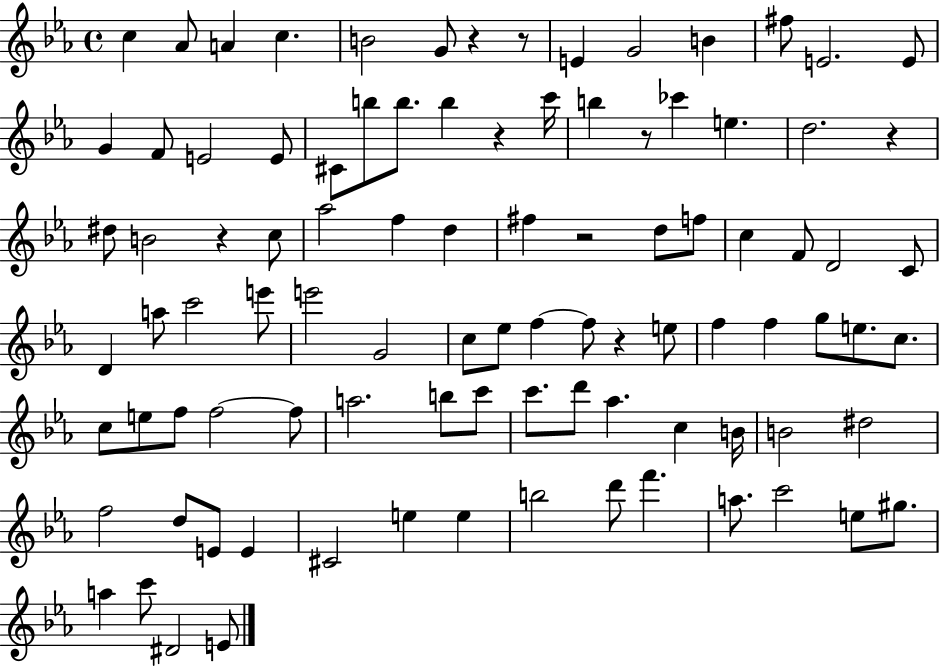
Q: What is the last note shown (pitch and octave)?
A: E4